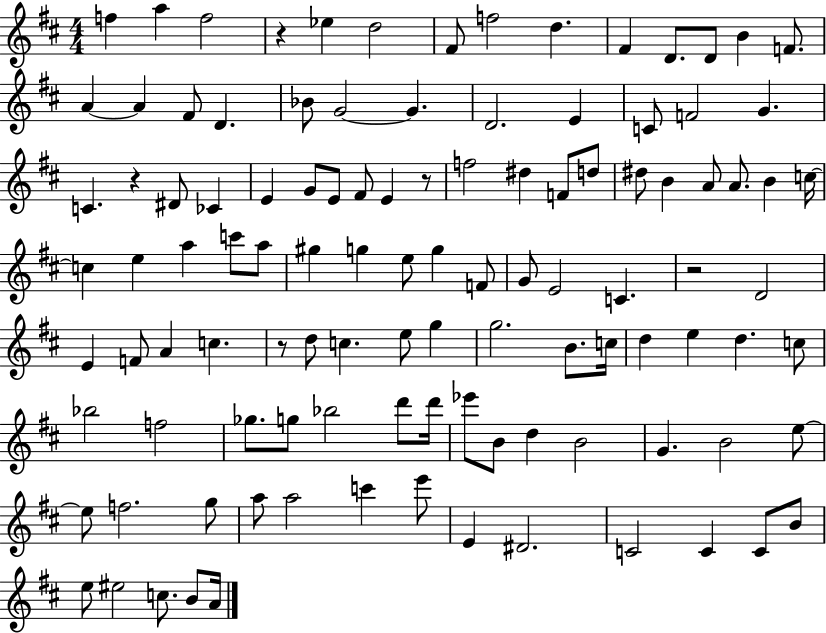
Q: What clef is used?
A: treble